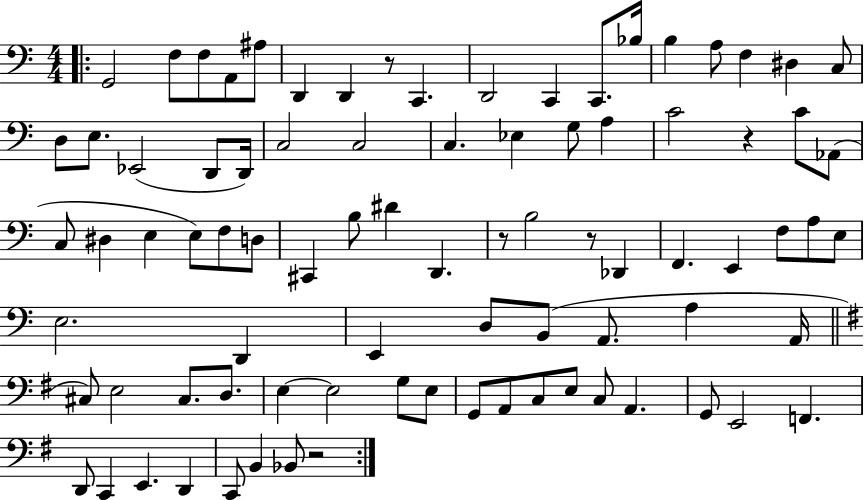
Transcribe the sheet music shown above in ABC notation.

X:1
T:
M:4/4
L:1/8
K:C clef=bass
|: G,,4 F, F, A,, ^A, | D,,2 D,,2 z C,,3 | D,,4 C,,2 C,,3/2 _B,/2 | B,2 A, F,2 ^D,2 C, |
D, E,3/2 (_E,,4 D,, D,,/2) | C,4 C,4 | C,3 _E,2 G, A,2 | C4 z2 C (_A,, |
C, ^D,2 E,2 E,) F, =D, | ^C,,2 B, ^D2 =D,,3 | z B,4 z _D,,2 | F,,3 E,,2 F, A, E, |
E,6 D,,2 | E,,2 D, (B,, A,,3/2 A,2 A,,/2 ||
K:Em clef=bass
^C,) E,4 ^C,3/2 D,3/2 | E,2- E,4 G, E, | G,, A,, C, E, C, A,,3 | G,, E,,4 =F,,3 |
D,, C,,2 E,,3 D,,2 | C,, B,,2 _B,, z4 :|